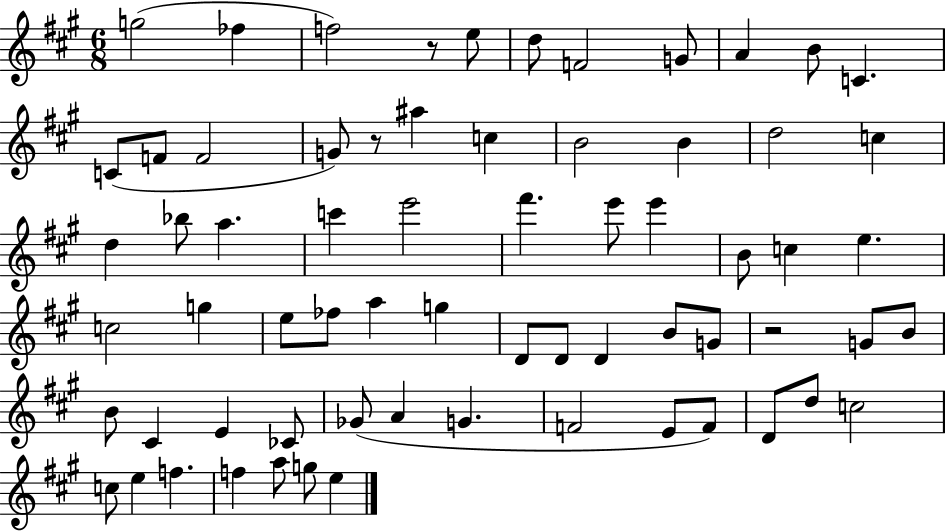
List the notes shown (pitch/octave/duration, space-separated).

G5/h Fb5/q F5/h R/e E5/e D5/e F4/h G4/e A4/q B4/e C4/q. C4/e F4/e F4/h G4/e R/e A#5/q C5/q B4/h B4/q D5/h C5/q D5/q Bb5/e A5/q. C6/q E6/h F#6/q. E6/e E6/q B4/e C5/q E5/q. C5/h G5/q E5/e Fb5/e A5/q G5/q D4/e D4/e D4/q B4/e G4/e R/h G4/e B4/e B4/e C#4/q E4/q Cb4/e Gb4/e A4/q G4/q. F4/h E4/e F4/e D4/e D5/e C5/h C5/e E5/q F5/q. F5/q A5/e G5/e E5/q